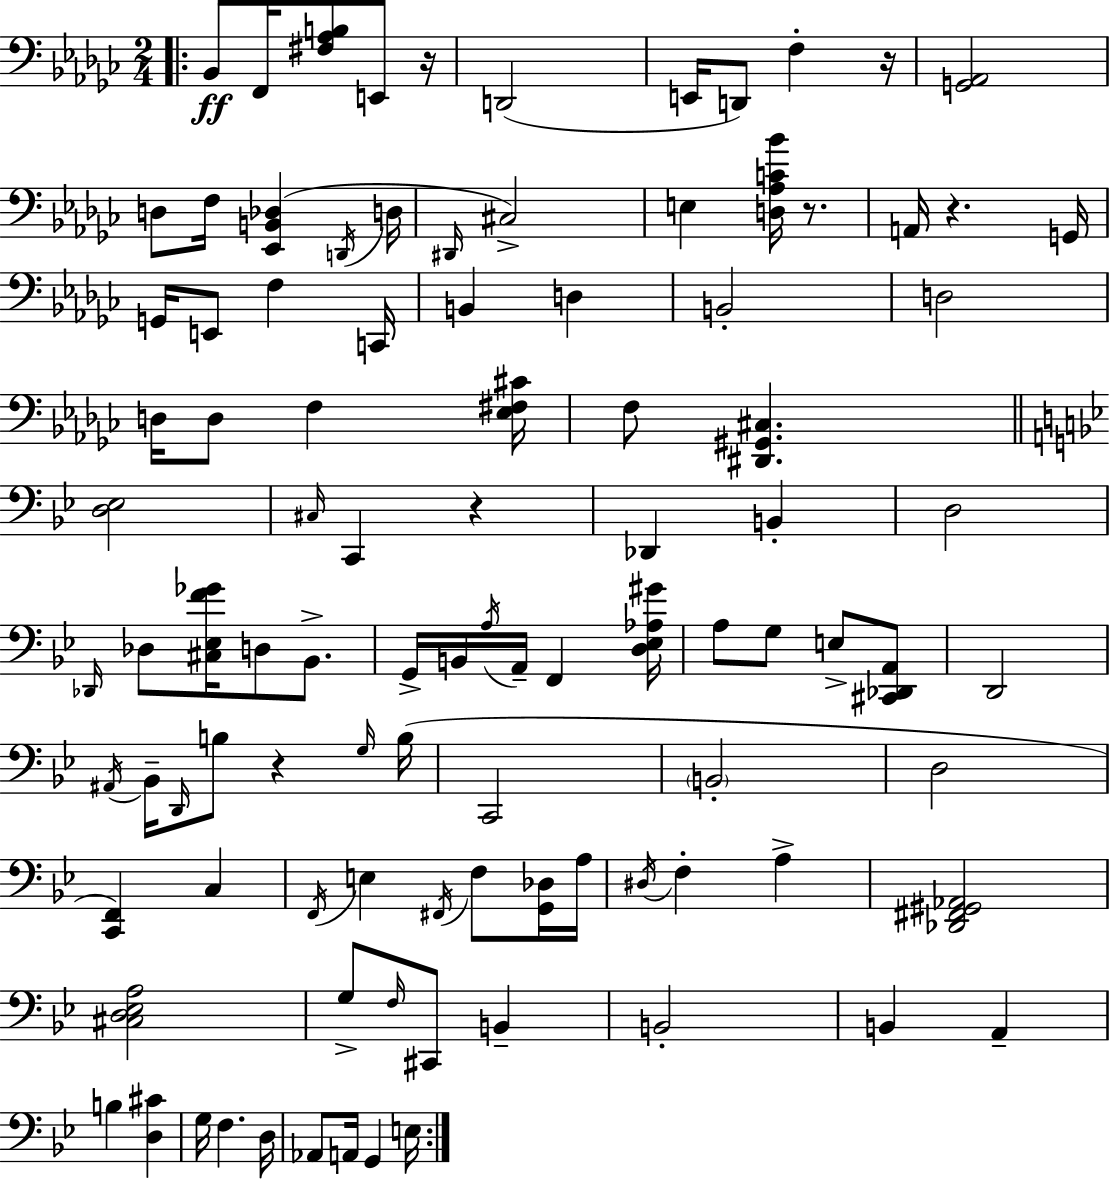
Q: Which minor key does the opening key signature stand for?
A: Eb minor